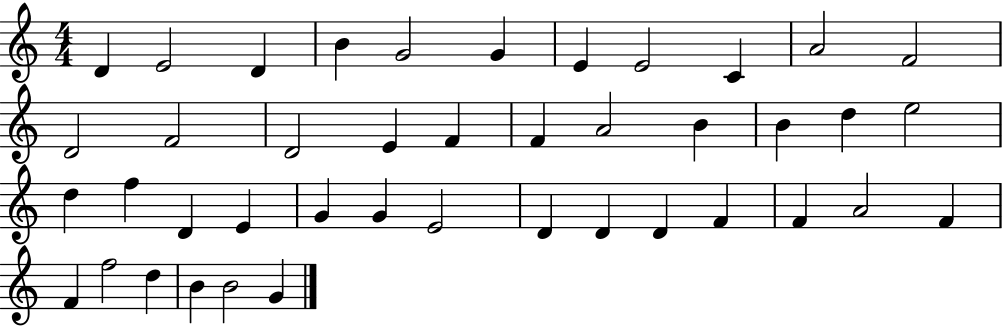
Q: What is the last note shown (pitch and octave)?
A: G4